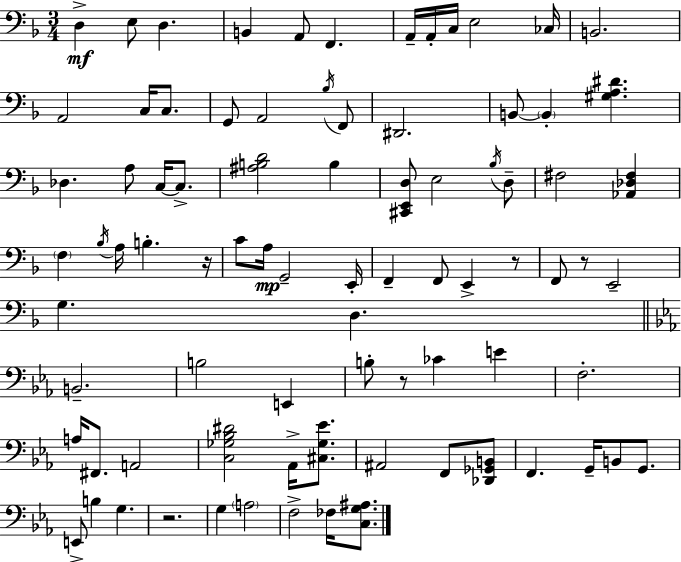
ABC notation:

X:1
T:
M:3/4
L:1/8
K:Dm clef=bass
!mf!!accent!D,2 E, D,3 | =B,,2 A,, F,,3 | !tenuto!A,,/2 .A,,/2 C,/2 E,4 _C,/2 | =B,,6 |
A,,4 C,/2 C,3/2 | G,, A,,4 {/B,/2} F,, | ^D,,6 | =B,,- .=B,,2 [^G,A,^D]3 |
_D,3 A, C,/2- !accent!C,3/2 | [^A,=B,D]4 =B,2 | [^C,,E,,D,] E,4 {/B,/2} !tenuto!D, | ^F,4 [_A,,_D,^F,]2 |
F,2 {/B,/2} A,/2 .=B,3 z/2 | C !mp!A,/2 !tenuto!G,,4 .E,,/2 | !tenuto!F,,2 F,, !accent!E,,2 z | F,, z !tenuto!E,,4 |
G,3 D,3 ||
K:Eb clef=bass
!tenuto!=B,,6 | =B,4 =E,,2 | .=B, z _C2 =E2 | .F,6 |
=A,/2 ^F,,3/2 =A,,4 | [C,_G,B,^D]4 !accent!A,,/2 [^C,_G,E]3/2 | ^A,,4 F,, [_D,,_G,,=B,,] | F,,3 !tenuto!G,,/2 =B,, G,,3/2 |
!accent!=E,, =B,2 G,3 | z6 | G,2 =A,4 | !accent!F,4 _F,/2 [C,G,^A,]3/2 |]